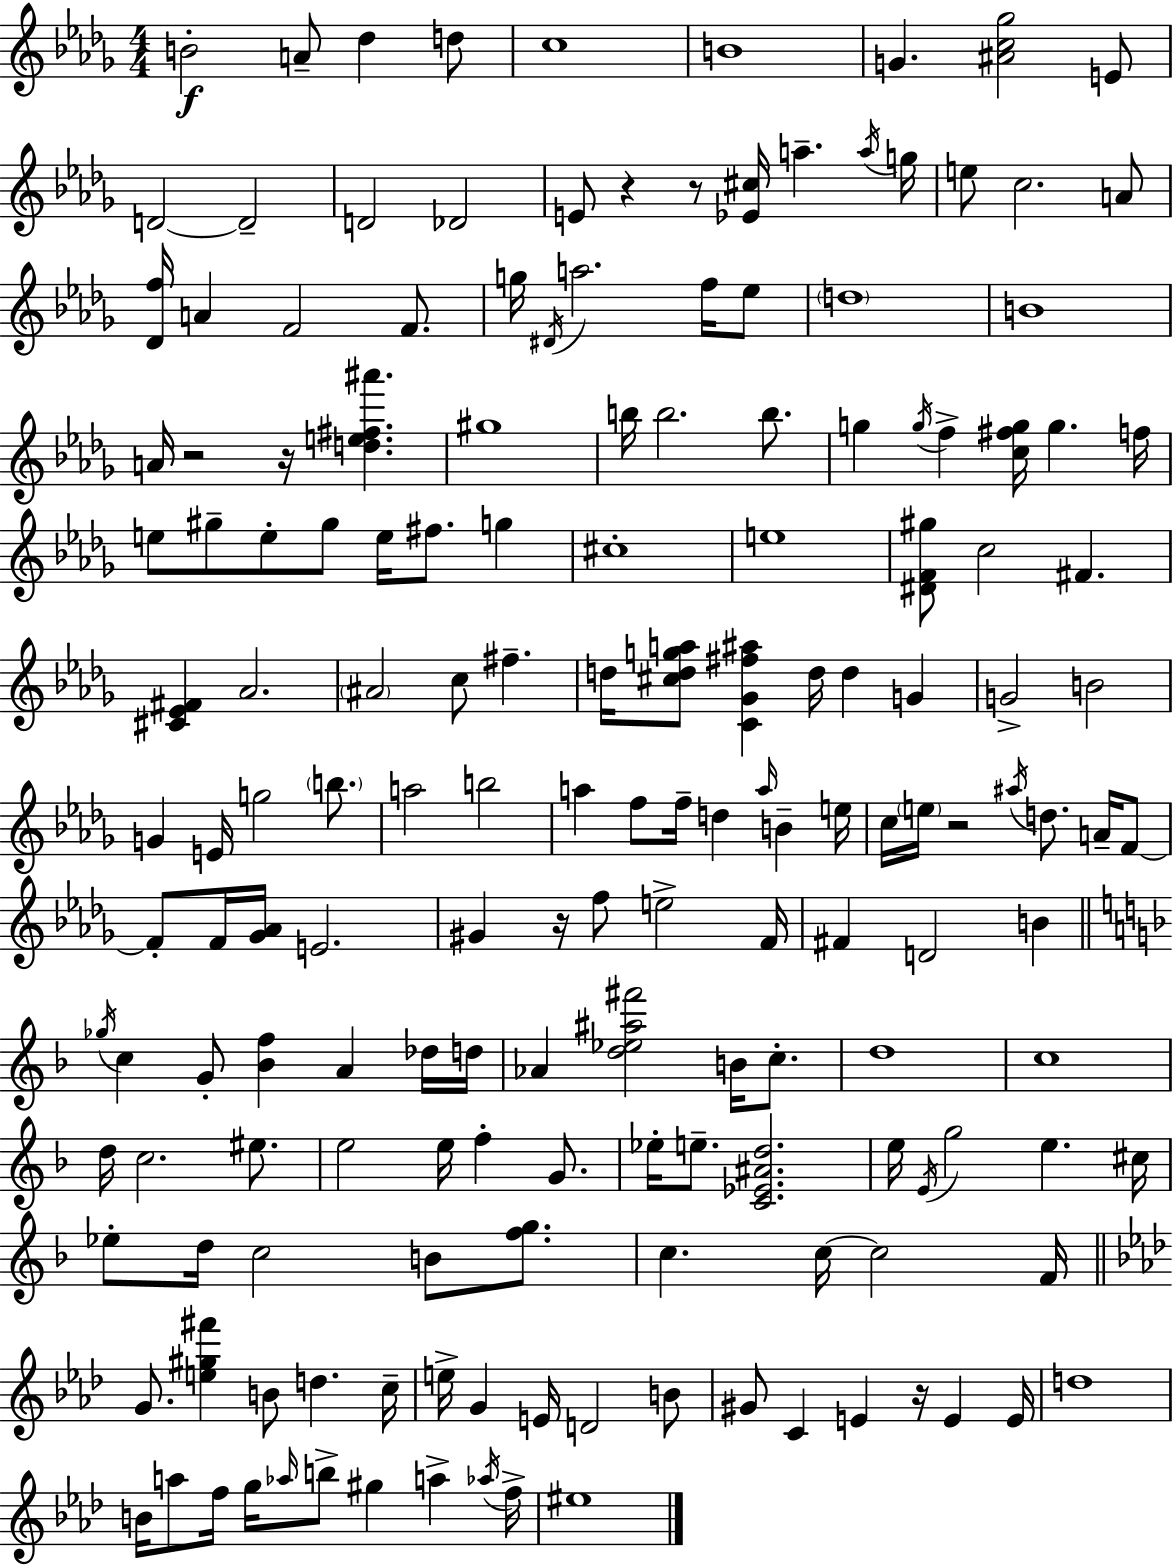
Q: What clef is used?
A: treble